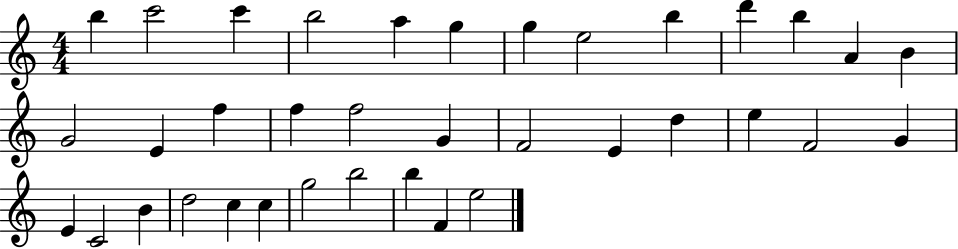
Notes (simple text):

B5/q C6/h C6/q B5/h A5/q G5/q G5/q E5/h B5/q D6/q B5/q A4/q B4/q G4/h E4/q F5/q F5/q F5/h G4/q F4/h E4/q D5/q E5/q F4/h G4/q E4/q C4/h B4/q D5/h C5/q C5/q G5/h B5/h B5/q F4/q E5/h